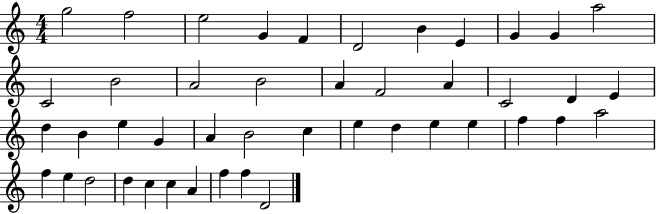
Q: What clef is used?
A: treble